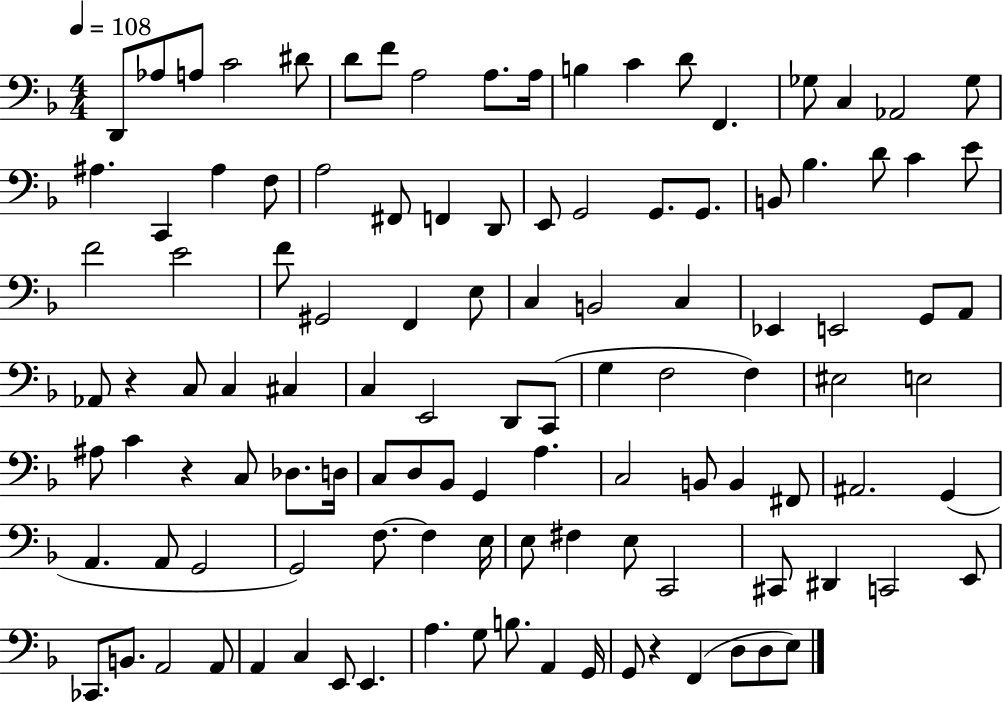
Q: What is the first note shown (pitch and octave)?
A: D2